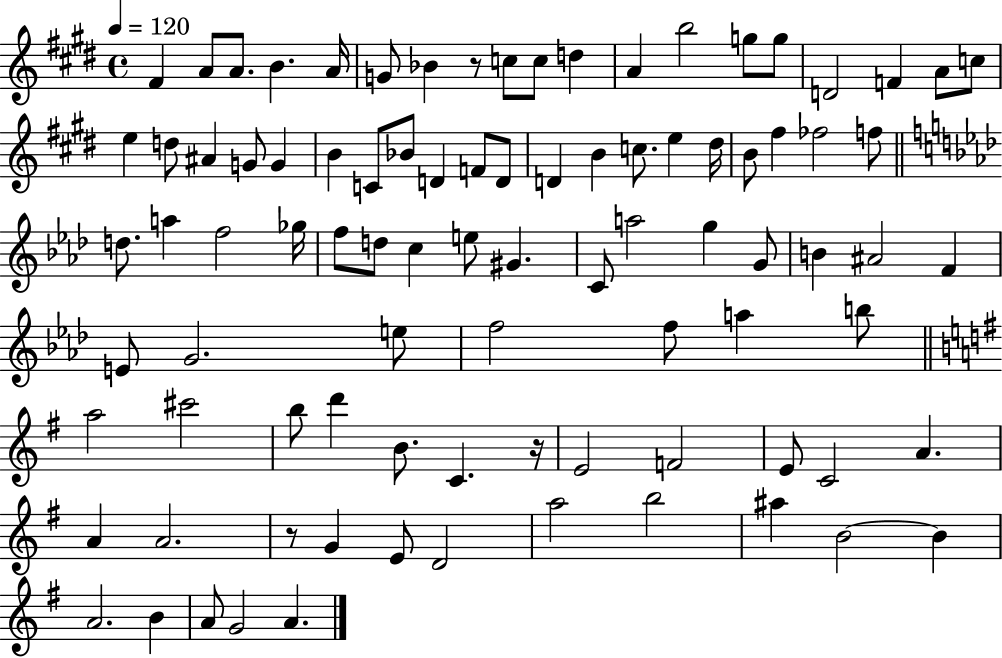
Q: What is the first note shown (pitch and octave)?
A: F#4